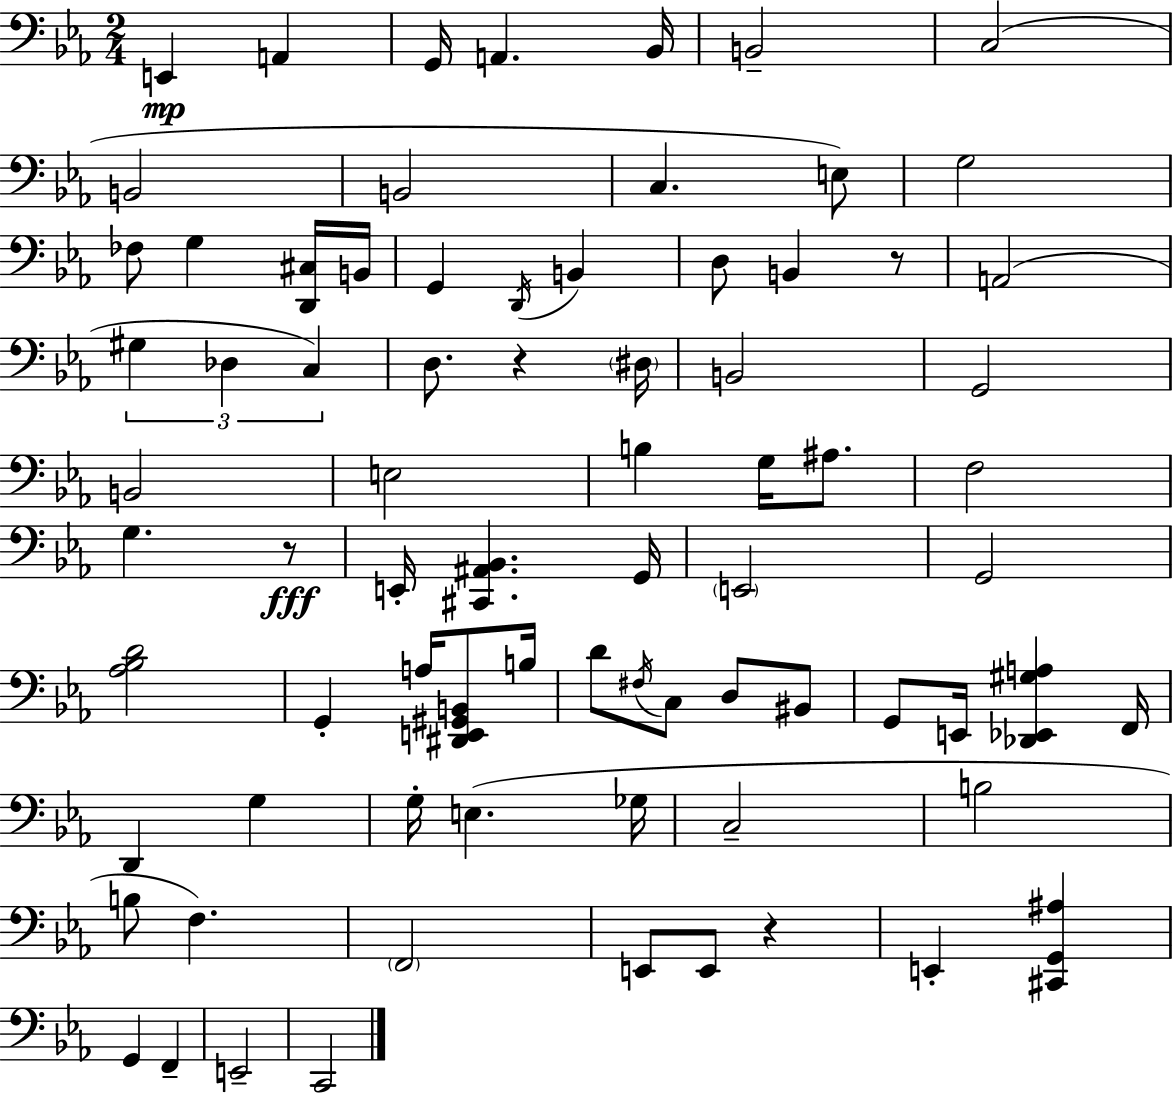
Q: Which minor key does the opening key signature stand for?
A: C minor